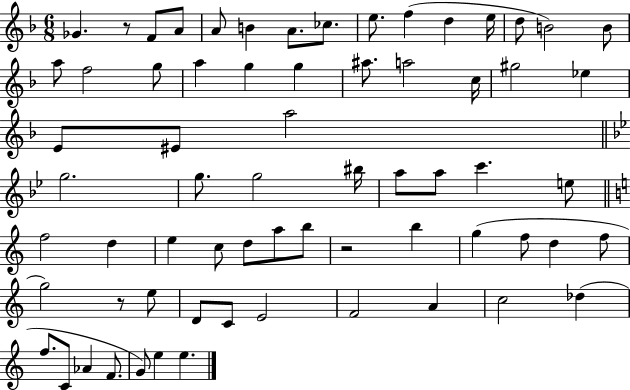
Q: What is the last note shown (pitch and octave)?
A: E5